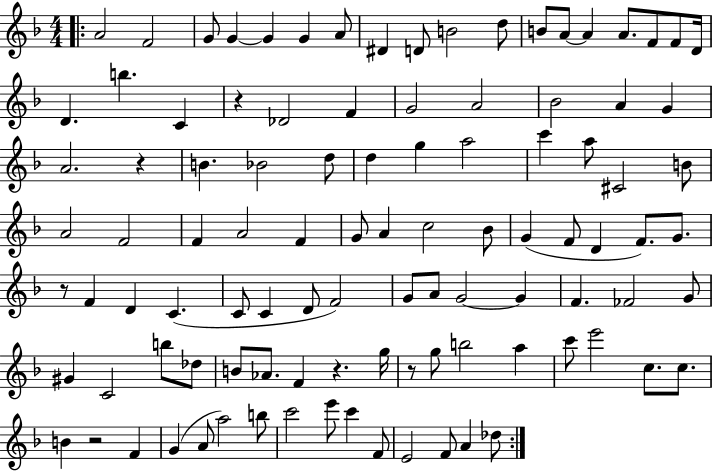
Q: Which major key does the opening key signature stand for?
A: F major